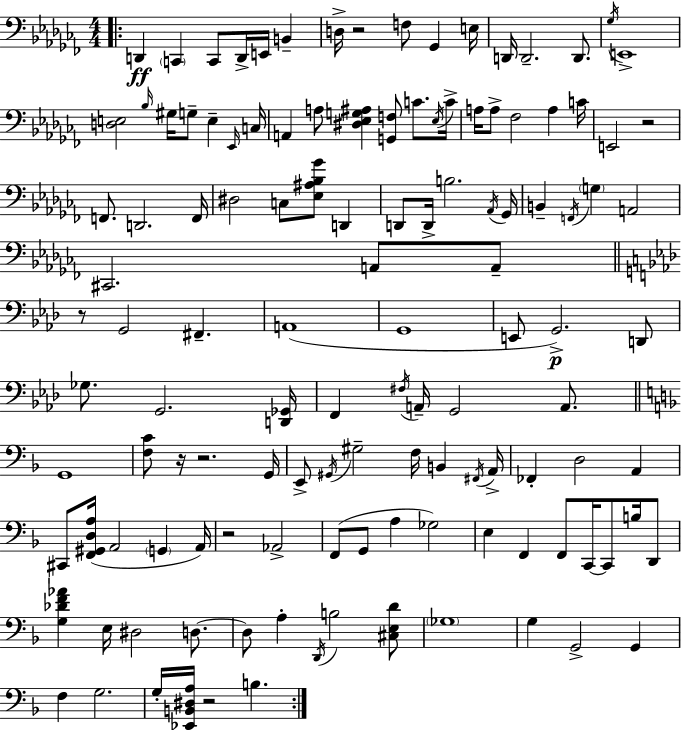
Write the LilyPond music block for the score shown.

{
  \clef bass
  \numericTimeSignature
  \time 4/4
  \key aes \minor
  \repeat volta 2 { \bar ".|:" d,4\ff \parenthesize c,4 c,8 d,16-> e,16 b,4-- | d16-> r2 f8 ges,4 e16 | d,16 d,2.-- d,8. | \acciaccatura { ges16 } e,1-> | \break <d e>2 \grace { bes16 } gis16 g8-- e4-- \grace { ees,16 } c16 | a,4 a8 <dis ees g ais>4 <g, f>8 c'8. \acciaccatura { ees16 } c'16-> | a16 a8-> fes2 a4 c'16 | e,2 r2 | \break f,8. d,2. f,16 | dis2 c8 <ees ais bes ges'>8 d,4 | d,8 d,16-> b2. \acciaccatura { aes,16 } ges,16 | b,4-- \acciaccatura { f,16 } \parenthesize g4 a,2 | \break cis,2. a,8 a,8-- | \bar "||" \break \key aes \major r8 g,2 fis,4.-- | a,1( | g,1 | e,8 g,2.->\p) d,8 | \break ges8. g,2. <d, ges,>16 | f,4 \acciaccatura { fis16 } a,16-- g,2 a,8. | \bar "||" \break \key d \minor g,1 | <f c'>8 r16 r2. g,16 | e,8-> \acciaccatura { gis,16 } gis2-- f16 b,4 \acciaccatura { fis,16 } a,16-> | fes,4-. d2 a,4 | \break cis,8 <f, gis, d a>16( a,2 \parenthesize g,4 a,16) | r2 aes,2-> | f,8( g,8 a4 ges2) | e4 f,4 f,8 c,16~ c,8 b16 d,8 | \break <g des' f' aes'>4 e16 dis2 d8.~ | d8 a4-. \acciaccatura { d,16 } b2 <cis e d'>8 | \parenthesize ges1 | g4 g,2-> g,4 | \break f4 g2. | g16-. <ees, b, dis a>16 r2 b4. | }
}